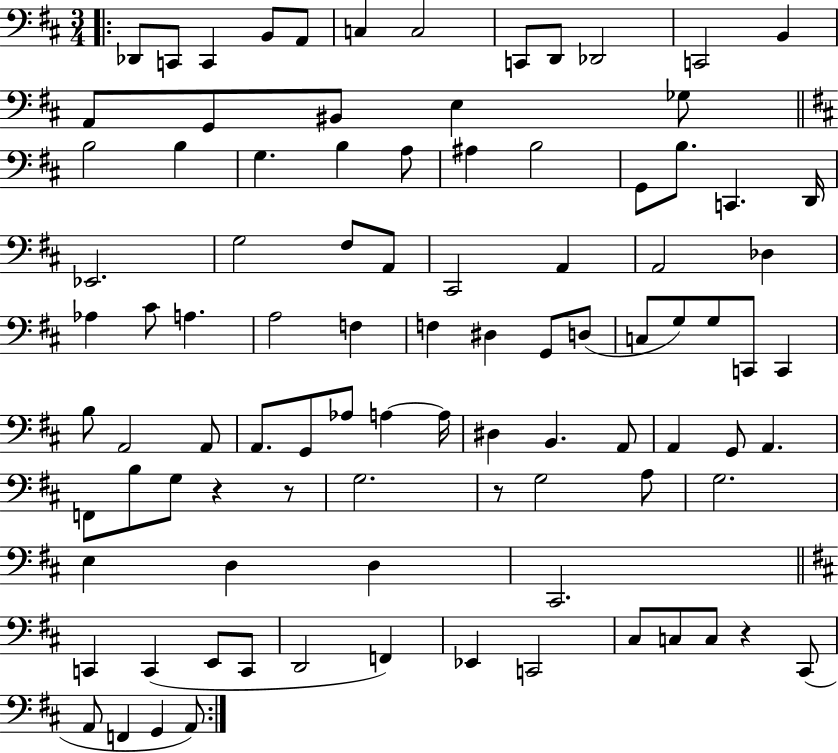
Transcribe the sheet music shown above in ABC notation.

X:1
T:
M:3/4
L:1/8
K:D clef=bass
|: _D,, =C,, =C,,2 B,, A,, | =C,2 =C,4 | =C,, D,, _D,,4 | =C,,4 B,,2 |
A,, G,, ^B,, E,2 _G, ||
K:Bm clef=bass
B,4 B,2 | G,3 B,2 A, | ^A,2 B,4 | G,, B,3/2 =C,,3 D,,/2 |
_E,,6 | G,4 F, A,, | C,,4 A,,2 | A,,4 _D,2 |
_A,2 C =A,3 | A,4 =F,2 | =F,2 ^D,2 G,, (=D, | =C, G,) G, =C,, =C,,2 |
B, A,,4 A,, | A,,3/2 G,, _A, =A,2- =A,/2 | ^D,2 B,,3 A,, | A,,2 G,, A,,3 |
=F,, B, G, z2 z | G,6 | z G,4 A, | G,6 |
E,2 D,2 D,2 | C,,6 ||
K:D clef=bass
=C,,2 (=C,,2 E,, =C,, | D,,4 =F,,2) | _E,,2 =C,,4 | C, =C, =C, z2 (^C,, |
A,, =F,,2 G,,2 A,,) :|